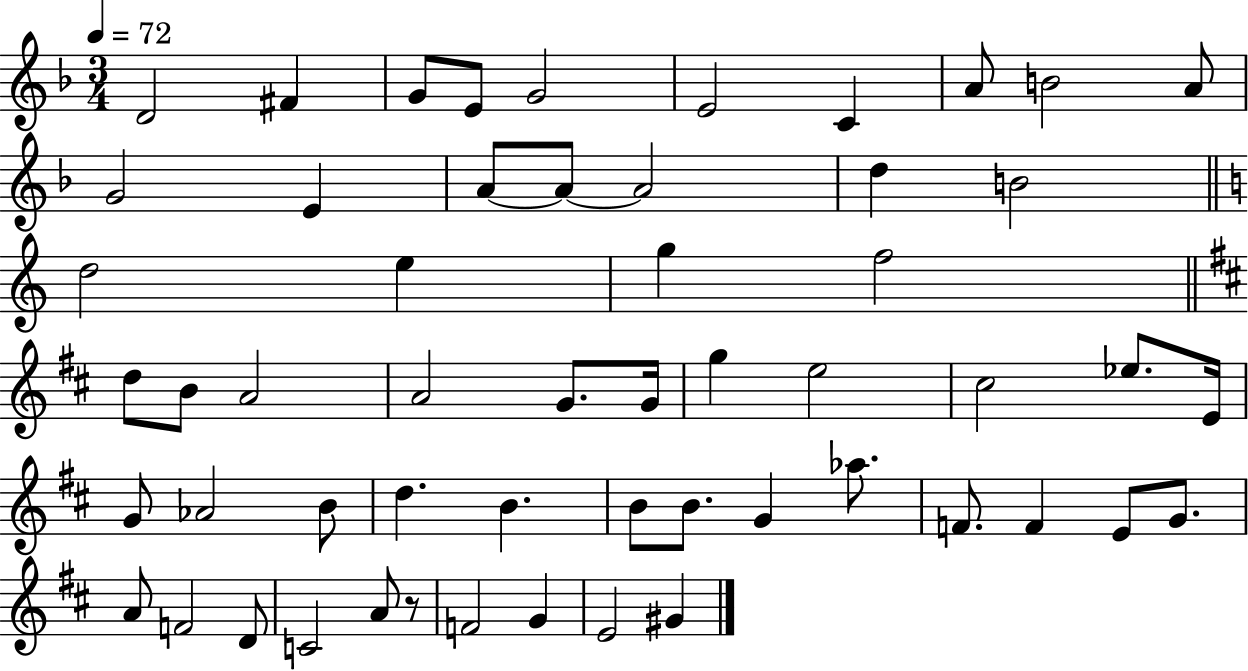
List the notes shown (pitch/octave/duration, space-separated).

D4/h F#4/q G4/e E4/e G4/h E4/h C4/q A4/e B4/h A4/e G4/h E4/q A4/e A4/e A4/h D5/q B4/h D5/h E5/q G5/q F5/h D5/e B4/e A4/h A4/h G4/e. G4/s G5/q E5/h C#5/h Eb5/e. E4/s G4/e Ab4/h B4/e D5/q. B4/q. B4/e B4/e. G4/q Ab5/e. F4/e. F4/q E4/e G4/e. A4/e F4/h D4/e C4/h A4/e R/e F4/h G4/q E4/h G#4/q